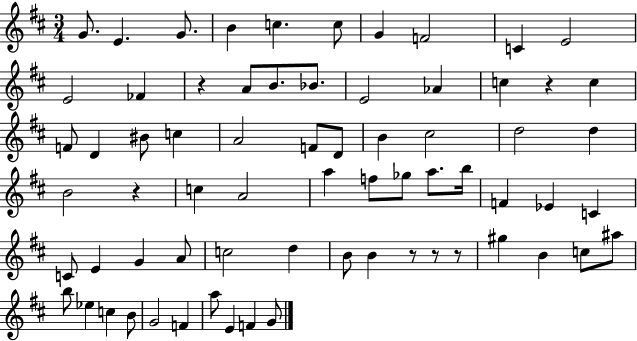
G4/e. E4/q. G4/e. B4/q C5/q. C5/e G4/q F4/h C4/q E4/h E4/h Fb4/q R/q A4/e B4/e. Bb4/e. E4/h Ab4/q C5/q R/q C5/q F4/e D4/q B#4/e C5/q A4/h F4/e D4/e B4/q C#5/h D5/h D5/q B4/h R/q C5/q A4/h A5/q F5/e Gb5/e A5/e. B5/s F4/q Eb4/q C4/q C4/e E4/q G4/q A4/e C5/h D5/q B4/e B4/q R/e R/e R/e G#5/q B4/q C5/e A#5/e B5/e Eb5/q C5/q B4/e G4/h F4/q A5/e E4/q F4/q G4/e